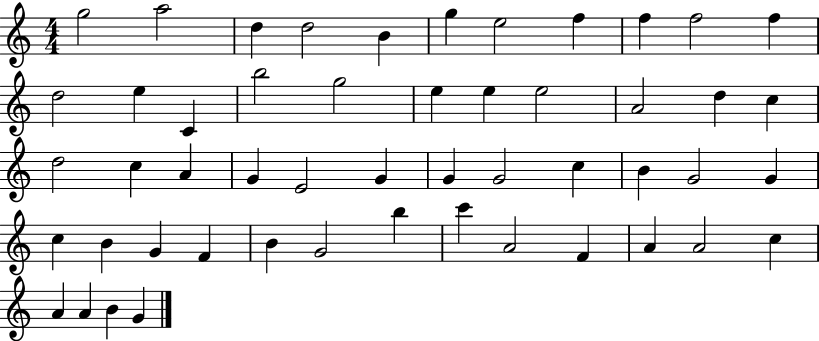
G5/h A5/h D5/q D5/h B4/q G5/q E5/h F5/q F5/q F5/h F5/q D5/h E5/q C4/q B5/h G5/h E5/q E5/q E5/h A4/h D5/q C5/q D5/h C5/q A4/q G4/q E4/h G4/q G4/q G4/h C5/q B4/q G4/h G4/q C5/q B4/q G4/q F4/q B4/q G4/h B5/q C6/q A4/h F4/q A4/q A4/h C5/q A4/q A4/q B4/q G4/q